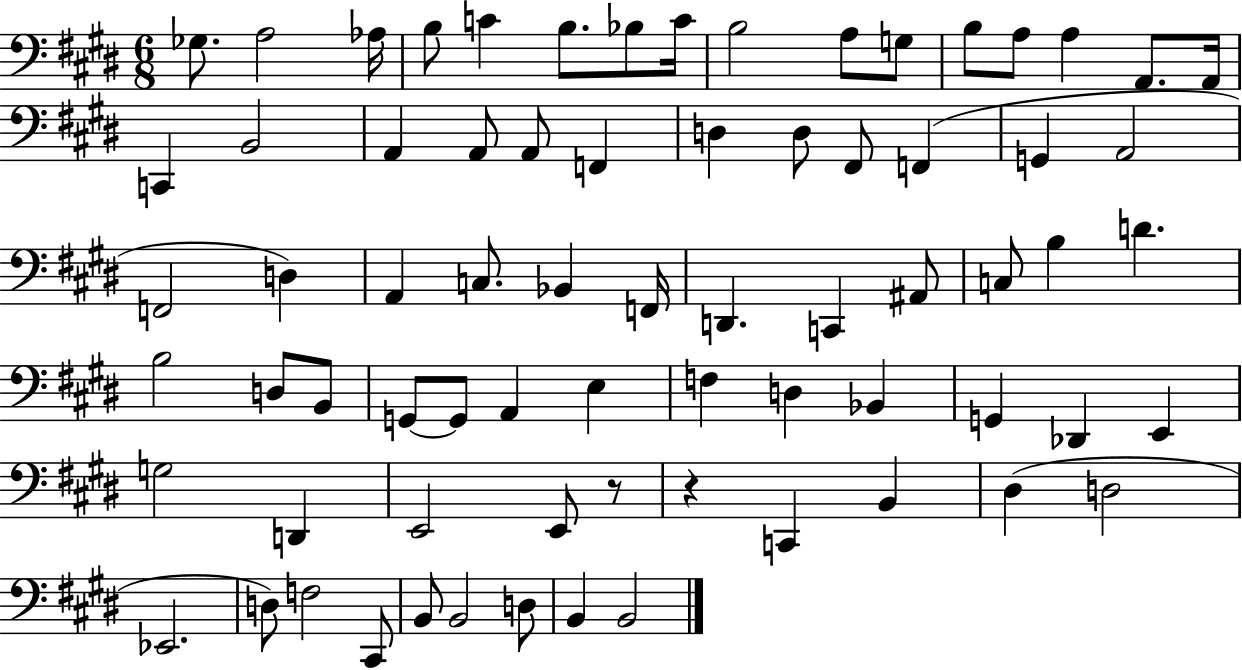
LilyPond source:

{
  \clef bass
  \numericTimeSignature
  \time 6/8
  \key e \major
  ges8. a2 aes16 | b8 c'4 b8. bes8 c'16 | b2 a8 g8 | b8 a8 a4 a,8. a,16 | \break c,4 b,2 | a,4 a,8 a,8 f,4 | d4 d8 fis,8 f,4( | g,4 a,2 | \break f,2 d4) | a,4 c8. bes,4 f,16 | d,4. c,4 ais,8 | c8 b4 d'4. | \break b2 d8 b,8 | g,8~ g,8 a,4 e4 | f4 d4 bes,4 | g,4 des,4 e,4 | \break g2 d,4 | e,2 e,8 r8 | r4 c,4 b,4 | dis4( d2 | \break ees,2. | d8) f2 cis,8 | b,8 b,2 d8 | b,4 b,2 | \break \bar "|."
}